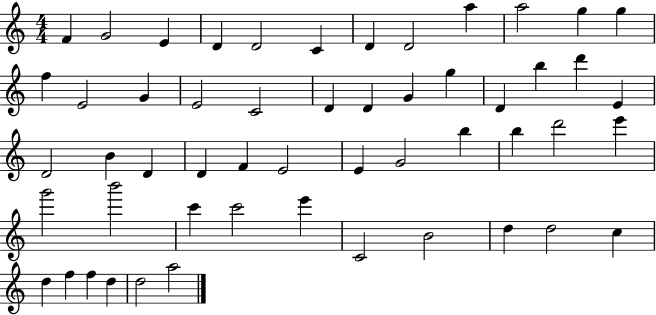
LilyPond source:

{
  \clef treble
  \numericTimeSignature
  \time 4/4
  \key c \major
  f'4 g'2 e'4 | d'4 d'2 c'4 | d'4 d'2 a''4 | a''2 g''4 g''4 | \break f''4 e'2 g'4 | e'2 c'2 | d'4 d'4 g'4 g''4 | d'4 b''4 d'''4 e'4 | \break d'2 b'4 d'4 | d'4 f'4 e'2 | e'4 g'2 b''4 | b''4 d'''2 e'''4 | \break g'''2 b'''2 | c'''4 c'''2 e'''4 | c'2 b'2 | d''4 d''2 c''4 | \break d''4 f''4 f''4 d''4 | d''2 a''2 | \bar "|."
}